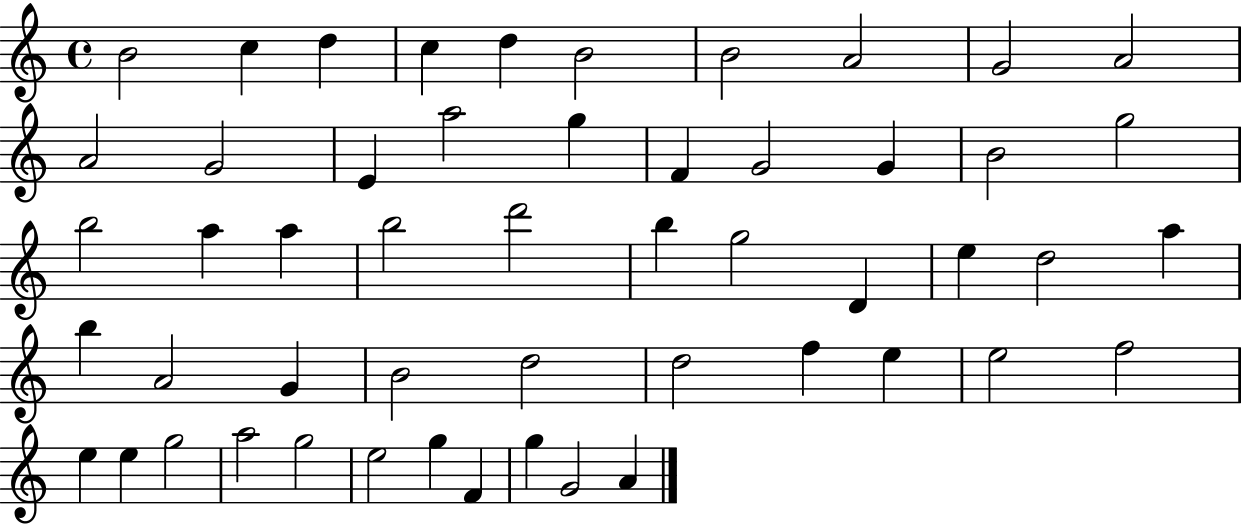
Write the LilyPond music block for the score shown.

{
  \clef treble
  \time 4/4
  \defaultTimeSignature
  \key c \major
  b'2 c''4 d''4 | c''4 d''4 b'2 | b'2 a'2 | g'2 a'2 | \break a'2 g'2 | e'4 a''2 g''4 | f'4 g'2 g'4 | b'2 g''2 | \break b''2 a''4 a''4 | b''2 d'''2 | b''4 g''2 d'4 | e''4 d''2 a''4 | \break b''4 a'2 g'4 | b'2 d''2 | d''2 f''4 e''4 | e''2 f''2 | \break e''4 e''4 g''2 | a''2 g''2 | e''2 g''4 f'4 | g''4 g'2 a'4 | \break \bar "|."
}